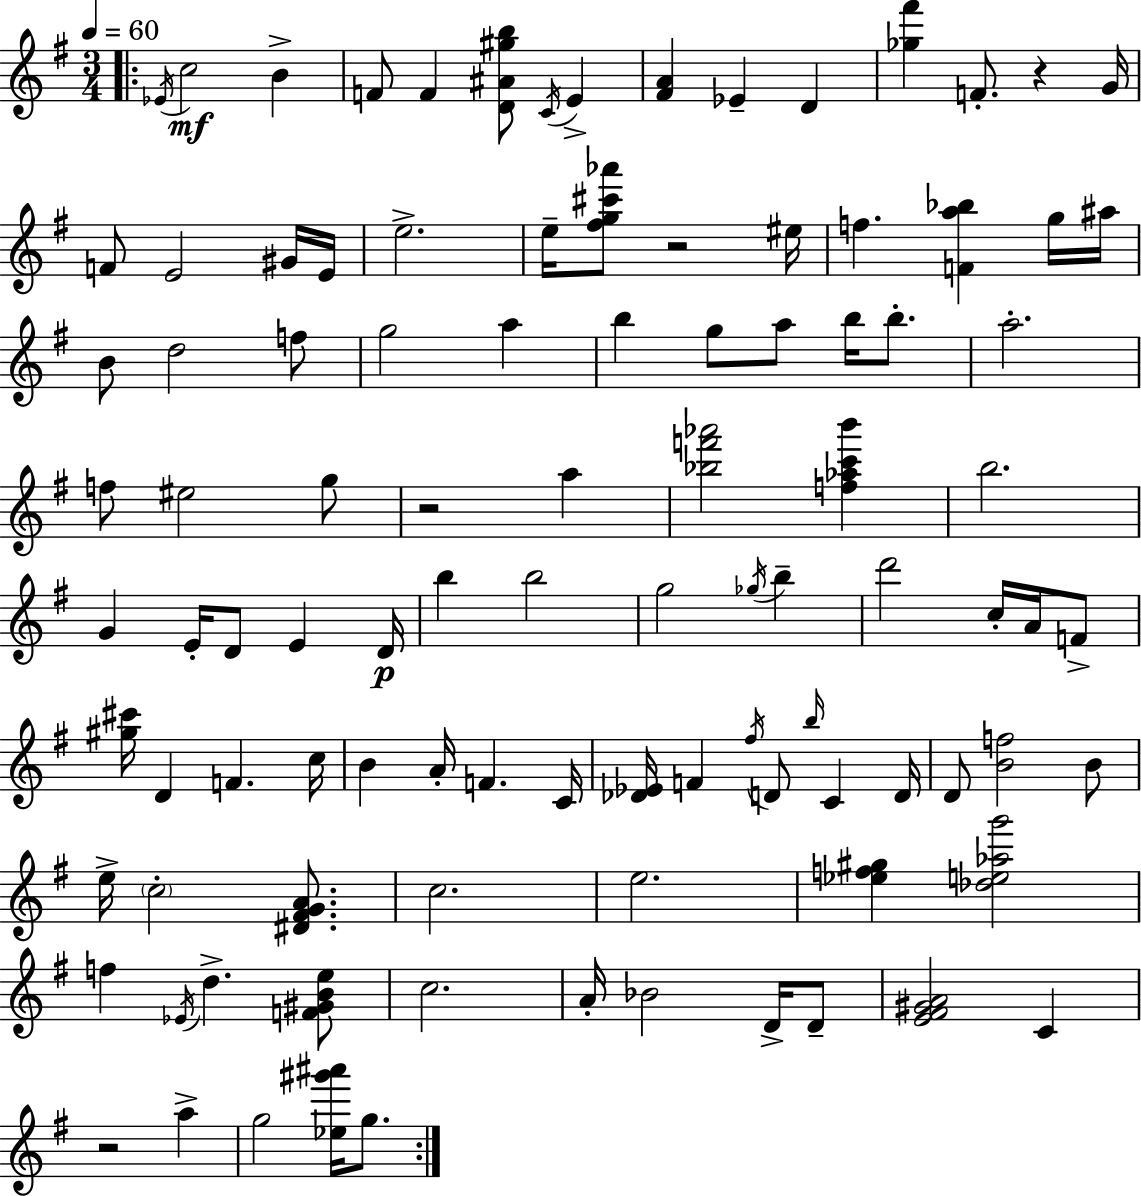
{Eb4/s} C5/h B4/q F4/e F4/q [D4,A#4,G#5,B5]/e {C4/s} E4/q [F#4,A4]/q Eb4/q D4/q [Gb5,F#6]/q F4/e. R/q G4/s F4/e E4/h G#4/s E4/s E5/h. E5/s [F#5,G5,C#6,Ab6]/e R/h E#5/s F5/q. [F4,A5,Bb5]/q G5/s A#5/s B4/e D5/h F5/e G5/h A5/q B5/q G5/e A5/e B5/s B5/e. A5/h. F5/e E#5/h G5/e R/h A5/q [Bb5,F6,Ab6]/h [F5,Ab5,C6,B6]/q B5/h. G4/q E4/s D4/e E4/q D4/s B5/q B5/h G5/h {Gb5/s} B5/q D6/h C5/s A4/s F4/e [G#5,C#6]/s D4/q F4/q. C5/s B4/q A4/s F4/q. C4/s [Db4,Eb4]/s F4/q {F#5/s} D4/e {B5/s} C4/q D4/s D4/e [B4,F5]/h B4/e E5/s C5/h [D#4,F#4,G4,A4]/e. C5/h. E5/h. [Eb5,F5,G#5]/q [Db5,E5,Ab5,G6]/h F5/q {Eb4/s} D5/q. [F4,G#4,B4,E5]/e C5/h. A4/s Bb4/h D4/s D4/e [E4,F#4,G#4,A4]/h C4/q R/h A5/q G5/h [Eb5,G#6,A#6]/s G5/e.